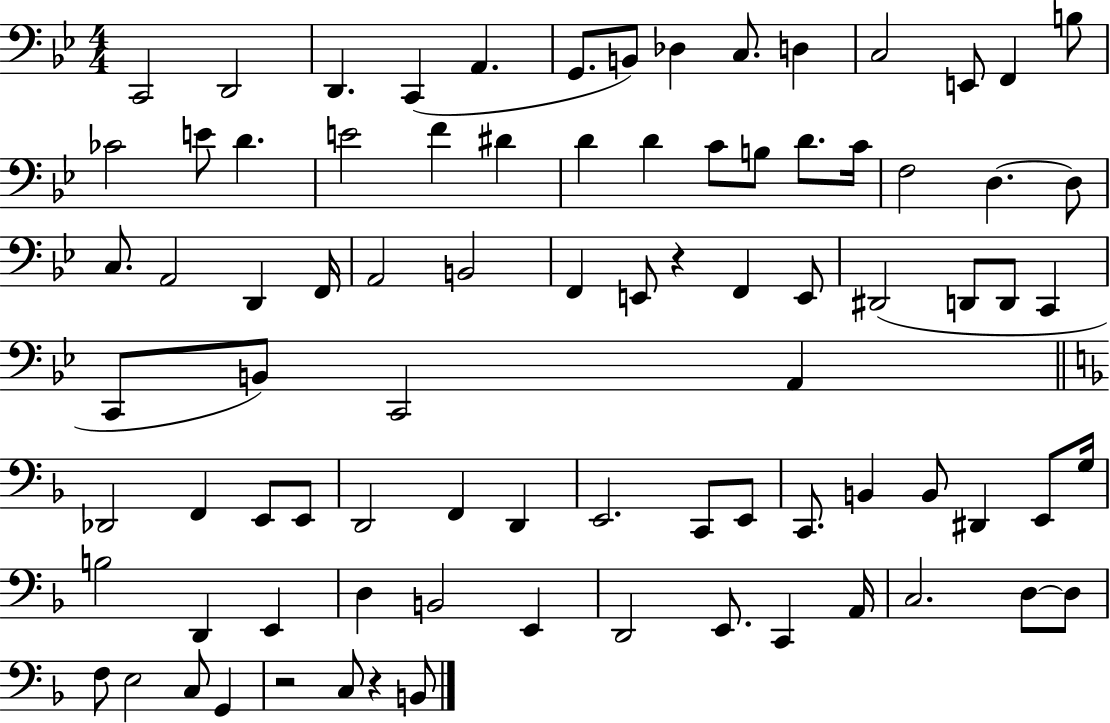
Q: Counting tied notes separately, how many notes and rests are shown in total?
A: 85